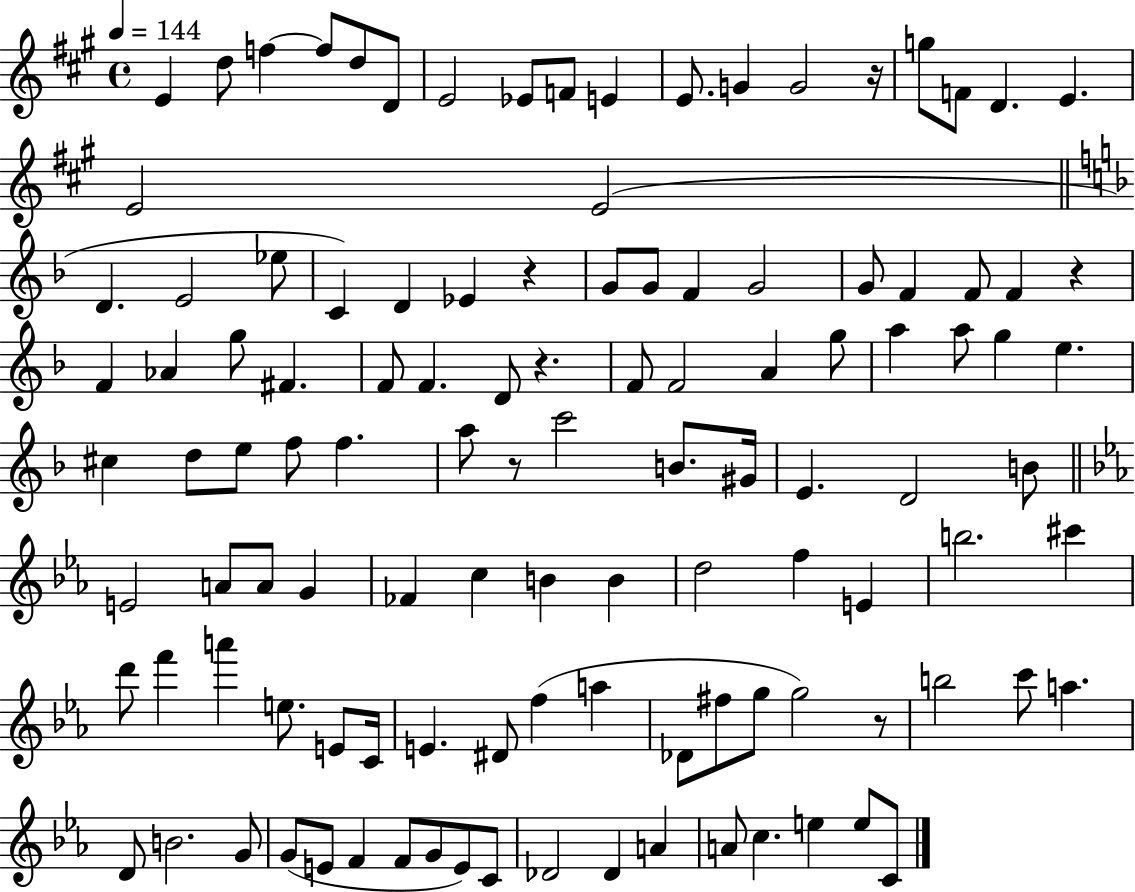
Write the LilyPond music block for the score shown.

{
  \clef treble
  \time 4/4
  \defaultTimeSignature
  \key a \major
  \tempo 4 = 144
  e'4 d''8 f''4~ f''8 d''8 d'8 | e'2 ees'8 f'8 e'4 | e'8. g'4 g'2 r16 | g''8 f'8 d'4. e'4. | \break e'2 e'2( | \bar "||" \break \key f \major d'4. e'2 ees''8 | c'4) d'4 ees'4 r4 | g'8 g'8 f'4 g'2 | g'8 f'4 f'8 f'4 r4 | \break f'4 aes'4 g''8 fis'4. | f'8 f'4. d'8 r4. | f'8 f'2 a'4 g''8 | a''4 a''8 g''4 e''4. | \break cis''4 d''8 e''8 f''8 f''4. | a''8 r8 c'''2 b'8. gis'16 | e'4. d'2 b'8 | \bar "||" \break \key ees \major e'2 a'8 a'8 g'4 | fes'4 c''4 b'4 b'4 | d''2 f''4 e'4 | b''2. cis'''4 | \break d'''8 f'''4 a'''4 e''8. e'8 c'16 | e'4. dis'8 f''4( a''4 | des'8 fis''8 g''8 g''2) r8 | b''2 c'''8 a''4. | \break d'8 b'2. g'8 | g'8( e'8 f'4 f'8 g'8 e'8) c'8 | des'2 des'4 a'4 | a'8 c''4. e''4 e''8 c'8 | \break \bar "|."
}